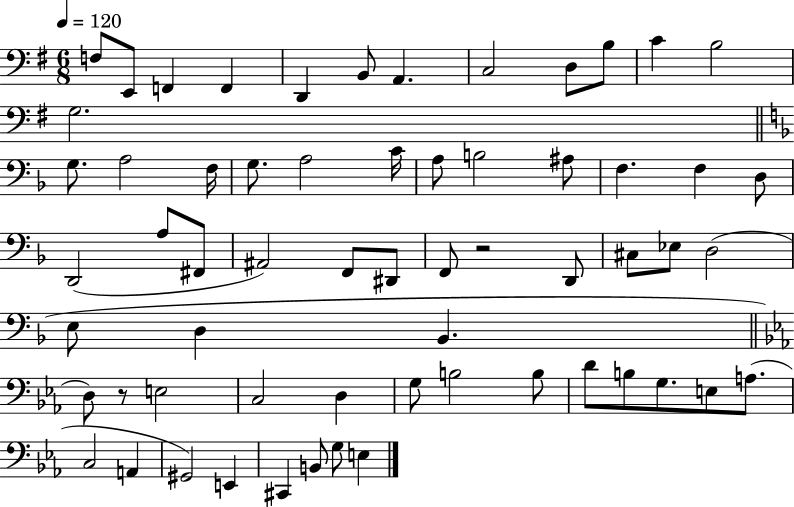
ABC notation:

X:1
T:
M:6/8
L:1/8
Q:1/4=120
K:G clef=bass
=F, E,, =F,,2 =F,,2 | D,,2 B,, A,,3 | C,4 D, B, | C2 B,4 |
G,6 ||
K:F clef=bass
G,3/2 A,4 F,/2 | G,3/2 A,4 C/2 | A, =B,4 ^A, | F,3 F,2 D, |
(D,,4 A, ^F,, | ^A,,4) F,, ^D,, | F,, z4 D,, | ^C, _E, (D,4 |
E, D,2 B,,3 ||
K:Eb clef=bass
D,) z =E,4 | C,4 D,2 | G, =B,4 =B, | D =B, G,3/2 =E, (=A,3/2 |
C,4 =A,,2 | ^G,,4) =E,,2 | ^C,,2 =B,, G, =E,2 |]